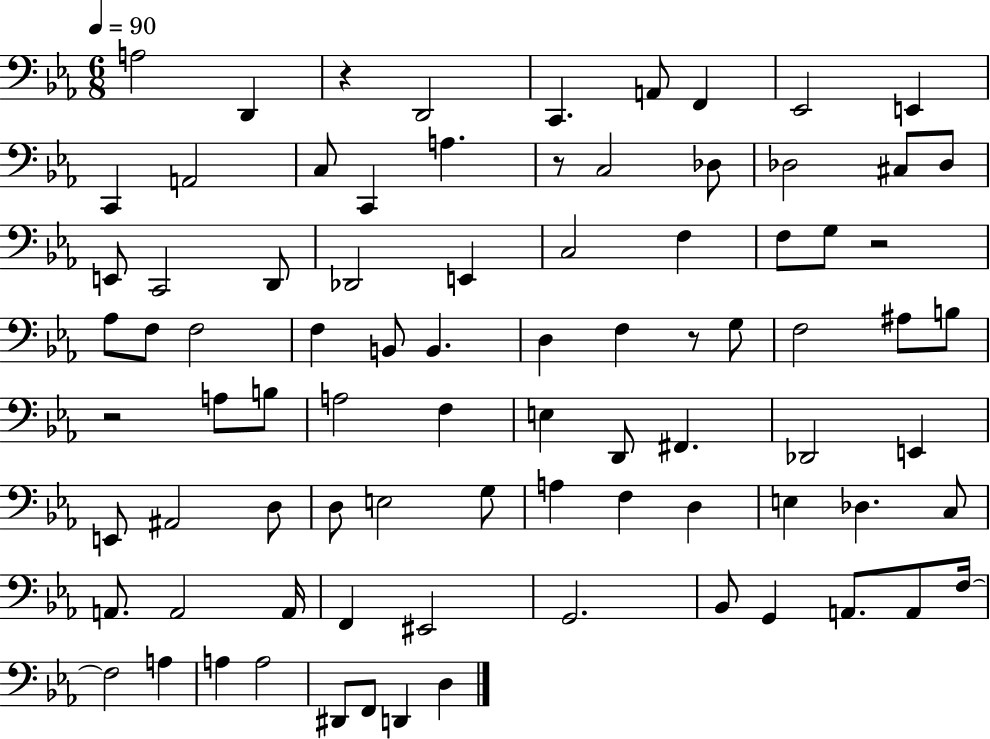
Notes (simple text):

A3/h D2/q R/q D2/h C2/q. A2/e F2/q Eb2/h E2/q C2/q A2/h C3/e C2/q A3/q. R/e C3/h Db3/e Db3/h C#3/e Db3/e E2/e C2/h D2/e Db2/h E2/q C3/h F3/q F3/e G3/e R/h Ab3/e F3/e F3/h F3/q B2/e B2/q. D3/q F3/q R/e G3/e F3/h A#3/e B3/e R/h A3/e B3/e A3/h F3/q E3/q D2/e F#2/q. Db2/h E2/q E2/e A#2/h D3/e D3/e E3/h G3/e A3/q F3/q D3/q E3/q Db3/q. C3/e A2/e. A2/h A2/s F2/q E#2/h G2/h. Bb2/e G2/q A2/e. A2/e F3/s F3/h A3/q A3/q A3/h D#2/e F2/e D2/q D3/q